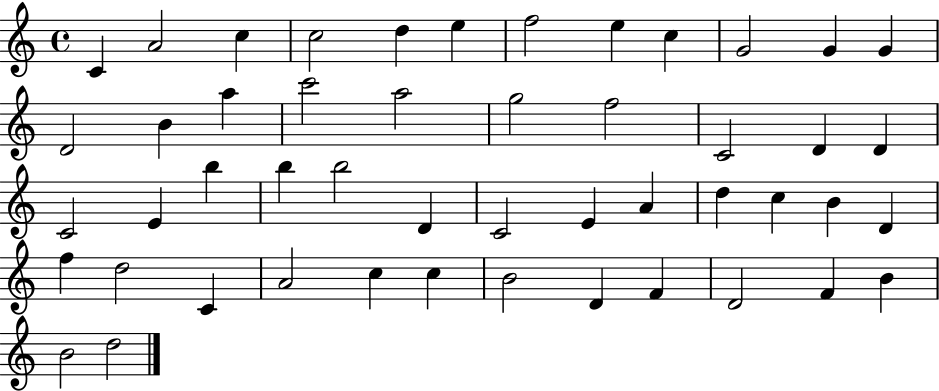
{
  \clef treble
  \time 4/4
  \defaultTimeSignature
  \key c \major
  c'4 a'2 c''4 | c''2 d''4 e''4 | f''2 e''4 c''4 | g'2 g'4 g'4 | \break d'2 b'4 a''4 | c'''2 a''2 | g''2 f''2 | c'2 d'4 d'4 | \break c'2 e'4 b''4 | b''4 b''2 d'4 | c'2 e'4 a'4 | d''4 c''4 b'4 d'4 | \break f''4 d''2 c'4 | a'2 c''4 c''4 | b'2 d'4 f'4 | d'2 f'4 b'4 | \break b'2 d''2 | \bar "|."
}